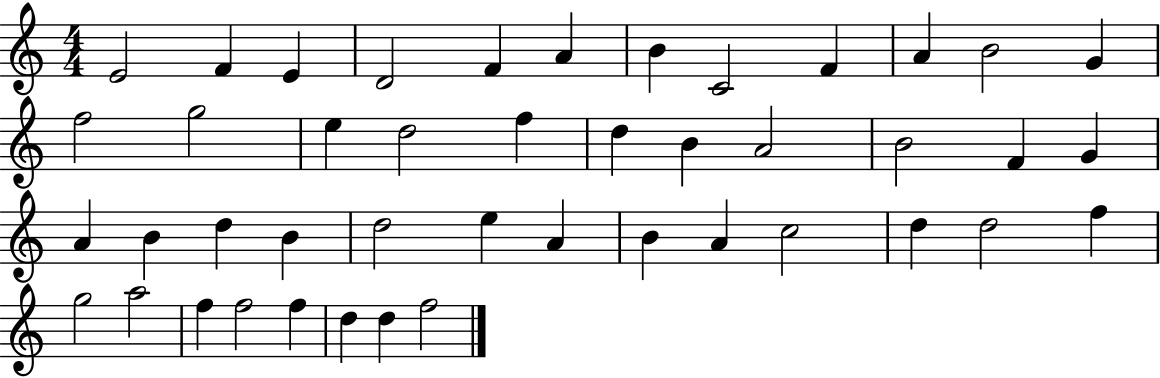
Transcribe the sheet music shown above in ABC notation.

X:1
T:
M:4/4
L:1/8
K:C
E4 F2 E2 | D4 F2 A2 | B2 C4 F2 | A2 B4 G2 |
f4 g4 | e2 d4 f2 | d2 B2 A4 | B4 F2 G2 |
A2 B2 d2 B2 | d4 e2 A2 | B2 A2 c4 | d2 d4 f2 |
g4 a4 | f2 f4 f2 | d2 d2 f4 |]